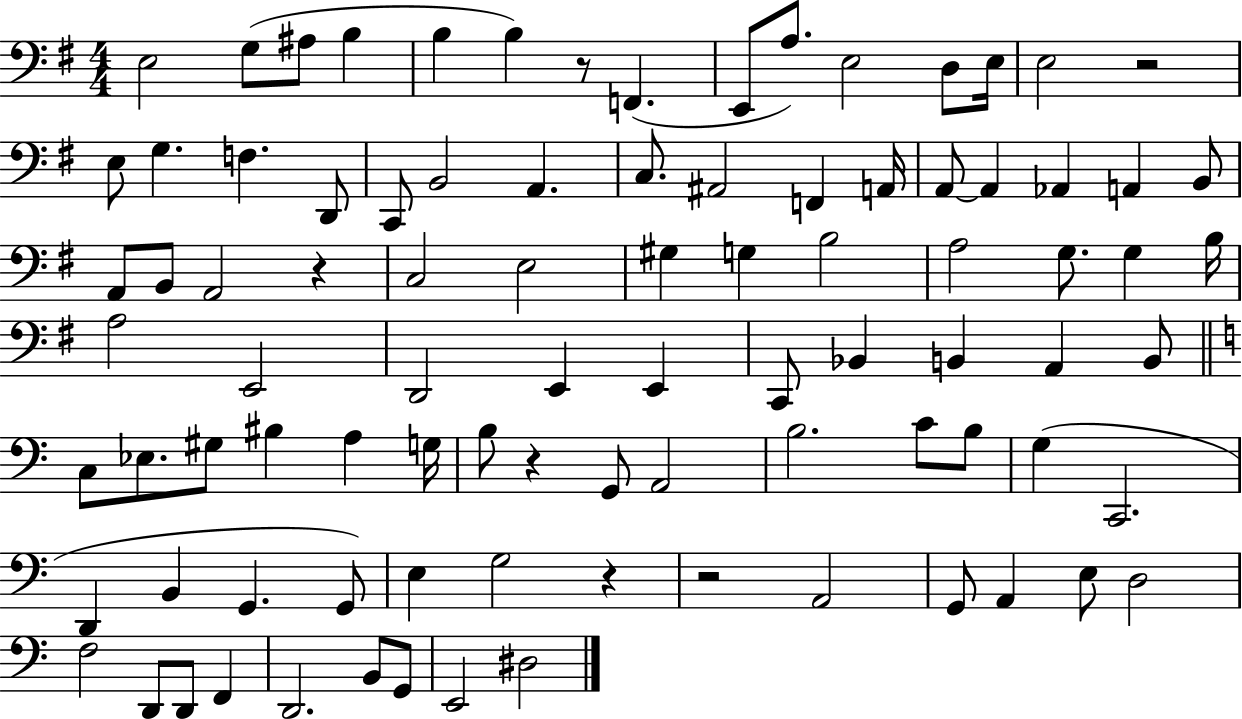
E3/h G3/e A#3/e B3/q B3/q B3/q R/e F2/q. E2/e A3/e. E3/h D3/e E3/s E3/h R/h E3/e G3/q. F3/q. D2/e C2/e B2/h A2/q. C3/e. A#2/h F2/q A2/s A2/e A2/q Ab2/q A2/q B2/e A2/e B2/e A2/h R/q C3/h E3/h G#3/q G3/q B3/h A3/h G3/e. G3/q B3/s A3/h E2/h D2/h E2/q E2/q C2/e Bb2/q B2/q A2/q B2/e C3/e Eb3/e. G#3/e B#3/q A3/q G3/s B3/e R/q G2/e A2/h B3/h. C4/e B3/e G3/q C2/h. D2/q B2/q G2/q. G2/e E3/q G3/h R/q R/h A2/h G2/e A2/q E3/e D3/h F3/h D2/e D2/e F2/q D2/h. B2/e G2/e E2/h D#3/h